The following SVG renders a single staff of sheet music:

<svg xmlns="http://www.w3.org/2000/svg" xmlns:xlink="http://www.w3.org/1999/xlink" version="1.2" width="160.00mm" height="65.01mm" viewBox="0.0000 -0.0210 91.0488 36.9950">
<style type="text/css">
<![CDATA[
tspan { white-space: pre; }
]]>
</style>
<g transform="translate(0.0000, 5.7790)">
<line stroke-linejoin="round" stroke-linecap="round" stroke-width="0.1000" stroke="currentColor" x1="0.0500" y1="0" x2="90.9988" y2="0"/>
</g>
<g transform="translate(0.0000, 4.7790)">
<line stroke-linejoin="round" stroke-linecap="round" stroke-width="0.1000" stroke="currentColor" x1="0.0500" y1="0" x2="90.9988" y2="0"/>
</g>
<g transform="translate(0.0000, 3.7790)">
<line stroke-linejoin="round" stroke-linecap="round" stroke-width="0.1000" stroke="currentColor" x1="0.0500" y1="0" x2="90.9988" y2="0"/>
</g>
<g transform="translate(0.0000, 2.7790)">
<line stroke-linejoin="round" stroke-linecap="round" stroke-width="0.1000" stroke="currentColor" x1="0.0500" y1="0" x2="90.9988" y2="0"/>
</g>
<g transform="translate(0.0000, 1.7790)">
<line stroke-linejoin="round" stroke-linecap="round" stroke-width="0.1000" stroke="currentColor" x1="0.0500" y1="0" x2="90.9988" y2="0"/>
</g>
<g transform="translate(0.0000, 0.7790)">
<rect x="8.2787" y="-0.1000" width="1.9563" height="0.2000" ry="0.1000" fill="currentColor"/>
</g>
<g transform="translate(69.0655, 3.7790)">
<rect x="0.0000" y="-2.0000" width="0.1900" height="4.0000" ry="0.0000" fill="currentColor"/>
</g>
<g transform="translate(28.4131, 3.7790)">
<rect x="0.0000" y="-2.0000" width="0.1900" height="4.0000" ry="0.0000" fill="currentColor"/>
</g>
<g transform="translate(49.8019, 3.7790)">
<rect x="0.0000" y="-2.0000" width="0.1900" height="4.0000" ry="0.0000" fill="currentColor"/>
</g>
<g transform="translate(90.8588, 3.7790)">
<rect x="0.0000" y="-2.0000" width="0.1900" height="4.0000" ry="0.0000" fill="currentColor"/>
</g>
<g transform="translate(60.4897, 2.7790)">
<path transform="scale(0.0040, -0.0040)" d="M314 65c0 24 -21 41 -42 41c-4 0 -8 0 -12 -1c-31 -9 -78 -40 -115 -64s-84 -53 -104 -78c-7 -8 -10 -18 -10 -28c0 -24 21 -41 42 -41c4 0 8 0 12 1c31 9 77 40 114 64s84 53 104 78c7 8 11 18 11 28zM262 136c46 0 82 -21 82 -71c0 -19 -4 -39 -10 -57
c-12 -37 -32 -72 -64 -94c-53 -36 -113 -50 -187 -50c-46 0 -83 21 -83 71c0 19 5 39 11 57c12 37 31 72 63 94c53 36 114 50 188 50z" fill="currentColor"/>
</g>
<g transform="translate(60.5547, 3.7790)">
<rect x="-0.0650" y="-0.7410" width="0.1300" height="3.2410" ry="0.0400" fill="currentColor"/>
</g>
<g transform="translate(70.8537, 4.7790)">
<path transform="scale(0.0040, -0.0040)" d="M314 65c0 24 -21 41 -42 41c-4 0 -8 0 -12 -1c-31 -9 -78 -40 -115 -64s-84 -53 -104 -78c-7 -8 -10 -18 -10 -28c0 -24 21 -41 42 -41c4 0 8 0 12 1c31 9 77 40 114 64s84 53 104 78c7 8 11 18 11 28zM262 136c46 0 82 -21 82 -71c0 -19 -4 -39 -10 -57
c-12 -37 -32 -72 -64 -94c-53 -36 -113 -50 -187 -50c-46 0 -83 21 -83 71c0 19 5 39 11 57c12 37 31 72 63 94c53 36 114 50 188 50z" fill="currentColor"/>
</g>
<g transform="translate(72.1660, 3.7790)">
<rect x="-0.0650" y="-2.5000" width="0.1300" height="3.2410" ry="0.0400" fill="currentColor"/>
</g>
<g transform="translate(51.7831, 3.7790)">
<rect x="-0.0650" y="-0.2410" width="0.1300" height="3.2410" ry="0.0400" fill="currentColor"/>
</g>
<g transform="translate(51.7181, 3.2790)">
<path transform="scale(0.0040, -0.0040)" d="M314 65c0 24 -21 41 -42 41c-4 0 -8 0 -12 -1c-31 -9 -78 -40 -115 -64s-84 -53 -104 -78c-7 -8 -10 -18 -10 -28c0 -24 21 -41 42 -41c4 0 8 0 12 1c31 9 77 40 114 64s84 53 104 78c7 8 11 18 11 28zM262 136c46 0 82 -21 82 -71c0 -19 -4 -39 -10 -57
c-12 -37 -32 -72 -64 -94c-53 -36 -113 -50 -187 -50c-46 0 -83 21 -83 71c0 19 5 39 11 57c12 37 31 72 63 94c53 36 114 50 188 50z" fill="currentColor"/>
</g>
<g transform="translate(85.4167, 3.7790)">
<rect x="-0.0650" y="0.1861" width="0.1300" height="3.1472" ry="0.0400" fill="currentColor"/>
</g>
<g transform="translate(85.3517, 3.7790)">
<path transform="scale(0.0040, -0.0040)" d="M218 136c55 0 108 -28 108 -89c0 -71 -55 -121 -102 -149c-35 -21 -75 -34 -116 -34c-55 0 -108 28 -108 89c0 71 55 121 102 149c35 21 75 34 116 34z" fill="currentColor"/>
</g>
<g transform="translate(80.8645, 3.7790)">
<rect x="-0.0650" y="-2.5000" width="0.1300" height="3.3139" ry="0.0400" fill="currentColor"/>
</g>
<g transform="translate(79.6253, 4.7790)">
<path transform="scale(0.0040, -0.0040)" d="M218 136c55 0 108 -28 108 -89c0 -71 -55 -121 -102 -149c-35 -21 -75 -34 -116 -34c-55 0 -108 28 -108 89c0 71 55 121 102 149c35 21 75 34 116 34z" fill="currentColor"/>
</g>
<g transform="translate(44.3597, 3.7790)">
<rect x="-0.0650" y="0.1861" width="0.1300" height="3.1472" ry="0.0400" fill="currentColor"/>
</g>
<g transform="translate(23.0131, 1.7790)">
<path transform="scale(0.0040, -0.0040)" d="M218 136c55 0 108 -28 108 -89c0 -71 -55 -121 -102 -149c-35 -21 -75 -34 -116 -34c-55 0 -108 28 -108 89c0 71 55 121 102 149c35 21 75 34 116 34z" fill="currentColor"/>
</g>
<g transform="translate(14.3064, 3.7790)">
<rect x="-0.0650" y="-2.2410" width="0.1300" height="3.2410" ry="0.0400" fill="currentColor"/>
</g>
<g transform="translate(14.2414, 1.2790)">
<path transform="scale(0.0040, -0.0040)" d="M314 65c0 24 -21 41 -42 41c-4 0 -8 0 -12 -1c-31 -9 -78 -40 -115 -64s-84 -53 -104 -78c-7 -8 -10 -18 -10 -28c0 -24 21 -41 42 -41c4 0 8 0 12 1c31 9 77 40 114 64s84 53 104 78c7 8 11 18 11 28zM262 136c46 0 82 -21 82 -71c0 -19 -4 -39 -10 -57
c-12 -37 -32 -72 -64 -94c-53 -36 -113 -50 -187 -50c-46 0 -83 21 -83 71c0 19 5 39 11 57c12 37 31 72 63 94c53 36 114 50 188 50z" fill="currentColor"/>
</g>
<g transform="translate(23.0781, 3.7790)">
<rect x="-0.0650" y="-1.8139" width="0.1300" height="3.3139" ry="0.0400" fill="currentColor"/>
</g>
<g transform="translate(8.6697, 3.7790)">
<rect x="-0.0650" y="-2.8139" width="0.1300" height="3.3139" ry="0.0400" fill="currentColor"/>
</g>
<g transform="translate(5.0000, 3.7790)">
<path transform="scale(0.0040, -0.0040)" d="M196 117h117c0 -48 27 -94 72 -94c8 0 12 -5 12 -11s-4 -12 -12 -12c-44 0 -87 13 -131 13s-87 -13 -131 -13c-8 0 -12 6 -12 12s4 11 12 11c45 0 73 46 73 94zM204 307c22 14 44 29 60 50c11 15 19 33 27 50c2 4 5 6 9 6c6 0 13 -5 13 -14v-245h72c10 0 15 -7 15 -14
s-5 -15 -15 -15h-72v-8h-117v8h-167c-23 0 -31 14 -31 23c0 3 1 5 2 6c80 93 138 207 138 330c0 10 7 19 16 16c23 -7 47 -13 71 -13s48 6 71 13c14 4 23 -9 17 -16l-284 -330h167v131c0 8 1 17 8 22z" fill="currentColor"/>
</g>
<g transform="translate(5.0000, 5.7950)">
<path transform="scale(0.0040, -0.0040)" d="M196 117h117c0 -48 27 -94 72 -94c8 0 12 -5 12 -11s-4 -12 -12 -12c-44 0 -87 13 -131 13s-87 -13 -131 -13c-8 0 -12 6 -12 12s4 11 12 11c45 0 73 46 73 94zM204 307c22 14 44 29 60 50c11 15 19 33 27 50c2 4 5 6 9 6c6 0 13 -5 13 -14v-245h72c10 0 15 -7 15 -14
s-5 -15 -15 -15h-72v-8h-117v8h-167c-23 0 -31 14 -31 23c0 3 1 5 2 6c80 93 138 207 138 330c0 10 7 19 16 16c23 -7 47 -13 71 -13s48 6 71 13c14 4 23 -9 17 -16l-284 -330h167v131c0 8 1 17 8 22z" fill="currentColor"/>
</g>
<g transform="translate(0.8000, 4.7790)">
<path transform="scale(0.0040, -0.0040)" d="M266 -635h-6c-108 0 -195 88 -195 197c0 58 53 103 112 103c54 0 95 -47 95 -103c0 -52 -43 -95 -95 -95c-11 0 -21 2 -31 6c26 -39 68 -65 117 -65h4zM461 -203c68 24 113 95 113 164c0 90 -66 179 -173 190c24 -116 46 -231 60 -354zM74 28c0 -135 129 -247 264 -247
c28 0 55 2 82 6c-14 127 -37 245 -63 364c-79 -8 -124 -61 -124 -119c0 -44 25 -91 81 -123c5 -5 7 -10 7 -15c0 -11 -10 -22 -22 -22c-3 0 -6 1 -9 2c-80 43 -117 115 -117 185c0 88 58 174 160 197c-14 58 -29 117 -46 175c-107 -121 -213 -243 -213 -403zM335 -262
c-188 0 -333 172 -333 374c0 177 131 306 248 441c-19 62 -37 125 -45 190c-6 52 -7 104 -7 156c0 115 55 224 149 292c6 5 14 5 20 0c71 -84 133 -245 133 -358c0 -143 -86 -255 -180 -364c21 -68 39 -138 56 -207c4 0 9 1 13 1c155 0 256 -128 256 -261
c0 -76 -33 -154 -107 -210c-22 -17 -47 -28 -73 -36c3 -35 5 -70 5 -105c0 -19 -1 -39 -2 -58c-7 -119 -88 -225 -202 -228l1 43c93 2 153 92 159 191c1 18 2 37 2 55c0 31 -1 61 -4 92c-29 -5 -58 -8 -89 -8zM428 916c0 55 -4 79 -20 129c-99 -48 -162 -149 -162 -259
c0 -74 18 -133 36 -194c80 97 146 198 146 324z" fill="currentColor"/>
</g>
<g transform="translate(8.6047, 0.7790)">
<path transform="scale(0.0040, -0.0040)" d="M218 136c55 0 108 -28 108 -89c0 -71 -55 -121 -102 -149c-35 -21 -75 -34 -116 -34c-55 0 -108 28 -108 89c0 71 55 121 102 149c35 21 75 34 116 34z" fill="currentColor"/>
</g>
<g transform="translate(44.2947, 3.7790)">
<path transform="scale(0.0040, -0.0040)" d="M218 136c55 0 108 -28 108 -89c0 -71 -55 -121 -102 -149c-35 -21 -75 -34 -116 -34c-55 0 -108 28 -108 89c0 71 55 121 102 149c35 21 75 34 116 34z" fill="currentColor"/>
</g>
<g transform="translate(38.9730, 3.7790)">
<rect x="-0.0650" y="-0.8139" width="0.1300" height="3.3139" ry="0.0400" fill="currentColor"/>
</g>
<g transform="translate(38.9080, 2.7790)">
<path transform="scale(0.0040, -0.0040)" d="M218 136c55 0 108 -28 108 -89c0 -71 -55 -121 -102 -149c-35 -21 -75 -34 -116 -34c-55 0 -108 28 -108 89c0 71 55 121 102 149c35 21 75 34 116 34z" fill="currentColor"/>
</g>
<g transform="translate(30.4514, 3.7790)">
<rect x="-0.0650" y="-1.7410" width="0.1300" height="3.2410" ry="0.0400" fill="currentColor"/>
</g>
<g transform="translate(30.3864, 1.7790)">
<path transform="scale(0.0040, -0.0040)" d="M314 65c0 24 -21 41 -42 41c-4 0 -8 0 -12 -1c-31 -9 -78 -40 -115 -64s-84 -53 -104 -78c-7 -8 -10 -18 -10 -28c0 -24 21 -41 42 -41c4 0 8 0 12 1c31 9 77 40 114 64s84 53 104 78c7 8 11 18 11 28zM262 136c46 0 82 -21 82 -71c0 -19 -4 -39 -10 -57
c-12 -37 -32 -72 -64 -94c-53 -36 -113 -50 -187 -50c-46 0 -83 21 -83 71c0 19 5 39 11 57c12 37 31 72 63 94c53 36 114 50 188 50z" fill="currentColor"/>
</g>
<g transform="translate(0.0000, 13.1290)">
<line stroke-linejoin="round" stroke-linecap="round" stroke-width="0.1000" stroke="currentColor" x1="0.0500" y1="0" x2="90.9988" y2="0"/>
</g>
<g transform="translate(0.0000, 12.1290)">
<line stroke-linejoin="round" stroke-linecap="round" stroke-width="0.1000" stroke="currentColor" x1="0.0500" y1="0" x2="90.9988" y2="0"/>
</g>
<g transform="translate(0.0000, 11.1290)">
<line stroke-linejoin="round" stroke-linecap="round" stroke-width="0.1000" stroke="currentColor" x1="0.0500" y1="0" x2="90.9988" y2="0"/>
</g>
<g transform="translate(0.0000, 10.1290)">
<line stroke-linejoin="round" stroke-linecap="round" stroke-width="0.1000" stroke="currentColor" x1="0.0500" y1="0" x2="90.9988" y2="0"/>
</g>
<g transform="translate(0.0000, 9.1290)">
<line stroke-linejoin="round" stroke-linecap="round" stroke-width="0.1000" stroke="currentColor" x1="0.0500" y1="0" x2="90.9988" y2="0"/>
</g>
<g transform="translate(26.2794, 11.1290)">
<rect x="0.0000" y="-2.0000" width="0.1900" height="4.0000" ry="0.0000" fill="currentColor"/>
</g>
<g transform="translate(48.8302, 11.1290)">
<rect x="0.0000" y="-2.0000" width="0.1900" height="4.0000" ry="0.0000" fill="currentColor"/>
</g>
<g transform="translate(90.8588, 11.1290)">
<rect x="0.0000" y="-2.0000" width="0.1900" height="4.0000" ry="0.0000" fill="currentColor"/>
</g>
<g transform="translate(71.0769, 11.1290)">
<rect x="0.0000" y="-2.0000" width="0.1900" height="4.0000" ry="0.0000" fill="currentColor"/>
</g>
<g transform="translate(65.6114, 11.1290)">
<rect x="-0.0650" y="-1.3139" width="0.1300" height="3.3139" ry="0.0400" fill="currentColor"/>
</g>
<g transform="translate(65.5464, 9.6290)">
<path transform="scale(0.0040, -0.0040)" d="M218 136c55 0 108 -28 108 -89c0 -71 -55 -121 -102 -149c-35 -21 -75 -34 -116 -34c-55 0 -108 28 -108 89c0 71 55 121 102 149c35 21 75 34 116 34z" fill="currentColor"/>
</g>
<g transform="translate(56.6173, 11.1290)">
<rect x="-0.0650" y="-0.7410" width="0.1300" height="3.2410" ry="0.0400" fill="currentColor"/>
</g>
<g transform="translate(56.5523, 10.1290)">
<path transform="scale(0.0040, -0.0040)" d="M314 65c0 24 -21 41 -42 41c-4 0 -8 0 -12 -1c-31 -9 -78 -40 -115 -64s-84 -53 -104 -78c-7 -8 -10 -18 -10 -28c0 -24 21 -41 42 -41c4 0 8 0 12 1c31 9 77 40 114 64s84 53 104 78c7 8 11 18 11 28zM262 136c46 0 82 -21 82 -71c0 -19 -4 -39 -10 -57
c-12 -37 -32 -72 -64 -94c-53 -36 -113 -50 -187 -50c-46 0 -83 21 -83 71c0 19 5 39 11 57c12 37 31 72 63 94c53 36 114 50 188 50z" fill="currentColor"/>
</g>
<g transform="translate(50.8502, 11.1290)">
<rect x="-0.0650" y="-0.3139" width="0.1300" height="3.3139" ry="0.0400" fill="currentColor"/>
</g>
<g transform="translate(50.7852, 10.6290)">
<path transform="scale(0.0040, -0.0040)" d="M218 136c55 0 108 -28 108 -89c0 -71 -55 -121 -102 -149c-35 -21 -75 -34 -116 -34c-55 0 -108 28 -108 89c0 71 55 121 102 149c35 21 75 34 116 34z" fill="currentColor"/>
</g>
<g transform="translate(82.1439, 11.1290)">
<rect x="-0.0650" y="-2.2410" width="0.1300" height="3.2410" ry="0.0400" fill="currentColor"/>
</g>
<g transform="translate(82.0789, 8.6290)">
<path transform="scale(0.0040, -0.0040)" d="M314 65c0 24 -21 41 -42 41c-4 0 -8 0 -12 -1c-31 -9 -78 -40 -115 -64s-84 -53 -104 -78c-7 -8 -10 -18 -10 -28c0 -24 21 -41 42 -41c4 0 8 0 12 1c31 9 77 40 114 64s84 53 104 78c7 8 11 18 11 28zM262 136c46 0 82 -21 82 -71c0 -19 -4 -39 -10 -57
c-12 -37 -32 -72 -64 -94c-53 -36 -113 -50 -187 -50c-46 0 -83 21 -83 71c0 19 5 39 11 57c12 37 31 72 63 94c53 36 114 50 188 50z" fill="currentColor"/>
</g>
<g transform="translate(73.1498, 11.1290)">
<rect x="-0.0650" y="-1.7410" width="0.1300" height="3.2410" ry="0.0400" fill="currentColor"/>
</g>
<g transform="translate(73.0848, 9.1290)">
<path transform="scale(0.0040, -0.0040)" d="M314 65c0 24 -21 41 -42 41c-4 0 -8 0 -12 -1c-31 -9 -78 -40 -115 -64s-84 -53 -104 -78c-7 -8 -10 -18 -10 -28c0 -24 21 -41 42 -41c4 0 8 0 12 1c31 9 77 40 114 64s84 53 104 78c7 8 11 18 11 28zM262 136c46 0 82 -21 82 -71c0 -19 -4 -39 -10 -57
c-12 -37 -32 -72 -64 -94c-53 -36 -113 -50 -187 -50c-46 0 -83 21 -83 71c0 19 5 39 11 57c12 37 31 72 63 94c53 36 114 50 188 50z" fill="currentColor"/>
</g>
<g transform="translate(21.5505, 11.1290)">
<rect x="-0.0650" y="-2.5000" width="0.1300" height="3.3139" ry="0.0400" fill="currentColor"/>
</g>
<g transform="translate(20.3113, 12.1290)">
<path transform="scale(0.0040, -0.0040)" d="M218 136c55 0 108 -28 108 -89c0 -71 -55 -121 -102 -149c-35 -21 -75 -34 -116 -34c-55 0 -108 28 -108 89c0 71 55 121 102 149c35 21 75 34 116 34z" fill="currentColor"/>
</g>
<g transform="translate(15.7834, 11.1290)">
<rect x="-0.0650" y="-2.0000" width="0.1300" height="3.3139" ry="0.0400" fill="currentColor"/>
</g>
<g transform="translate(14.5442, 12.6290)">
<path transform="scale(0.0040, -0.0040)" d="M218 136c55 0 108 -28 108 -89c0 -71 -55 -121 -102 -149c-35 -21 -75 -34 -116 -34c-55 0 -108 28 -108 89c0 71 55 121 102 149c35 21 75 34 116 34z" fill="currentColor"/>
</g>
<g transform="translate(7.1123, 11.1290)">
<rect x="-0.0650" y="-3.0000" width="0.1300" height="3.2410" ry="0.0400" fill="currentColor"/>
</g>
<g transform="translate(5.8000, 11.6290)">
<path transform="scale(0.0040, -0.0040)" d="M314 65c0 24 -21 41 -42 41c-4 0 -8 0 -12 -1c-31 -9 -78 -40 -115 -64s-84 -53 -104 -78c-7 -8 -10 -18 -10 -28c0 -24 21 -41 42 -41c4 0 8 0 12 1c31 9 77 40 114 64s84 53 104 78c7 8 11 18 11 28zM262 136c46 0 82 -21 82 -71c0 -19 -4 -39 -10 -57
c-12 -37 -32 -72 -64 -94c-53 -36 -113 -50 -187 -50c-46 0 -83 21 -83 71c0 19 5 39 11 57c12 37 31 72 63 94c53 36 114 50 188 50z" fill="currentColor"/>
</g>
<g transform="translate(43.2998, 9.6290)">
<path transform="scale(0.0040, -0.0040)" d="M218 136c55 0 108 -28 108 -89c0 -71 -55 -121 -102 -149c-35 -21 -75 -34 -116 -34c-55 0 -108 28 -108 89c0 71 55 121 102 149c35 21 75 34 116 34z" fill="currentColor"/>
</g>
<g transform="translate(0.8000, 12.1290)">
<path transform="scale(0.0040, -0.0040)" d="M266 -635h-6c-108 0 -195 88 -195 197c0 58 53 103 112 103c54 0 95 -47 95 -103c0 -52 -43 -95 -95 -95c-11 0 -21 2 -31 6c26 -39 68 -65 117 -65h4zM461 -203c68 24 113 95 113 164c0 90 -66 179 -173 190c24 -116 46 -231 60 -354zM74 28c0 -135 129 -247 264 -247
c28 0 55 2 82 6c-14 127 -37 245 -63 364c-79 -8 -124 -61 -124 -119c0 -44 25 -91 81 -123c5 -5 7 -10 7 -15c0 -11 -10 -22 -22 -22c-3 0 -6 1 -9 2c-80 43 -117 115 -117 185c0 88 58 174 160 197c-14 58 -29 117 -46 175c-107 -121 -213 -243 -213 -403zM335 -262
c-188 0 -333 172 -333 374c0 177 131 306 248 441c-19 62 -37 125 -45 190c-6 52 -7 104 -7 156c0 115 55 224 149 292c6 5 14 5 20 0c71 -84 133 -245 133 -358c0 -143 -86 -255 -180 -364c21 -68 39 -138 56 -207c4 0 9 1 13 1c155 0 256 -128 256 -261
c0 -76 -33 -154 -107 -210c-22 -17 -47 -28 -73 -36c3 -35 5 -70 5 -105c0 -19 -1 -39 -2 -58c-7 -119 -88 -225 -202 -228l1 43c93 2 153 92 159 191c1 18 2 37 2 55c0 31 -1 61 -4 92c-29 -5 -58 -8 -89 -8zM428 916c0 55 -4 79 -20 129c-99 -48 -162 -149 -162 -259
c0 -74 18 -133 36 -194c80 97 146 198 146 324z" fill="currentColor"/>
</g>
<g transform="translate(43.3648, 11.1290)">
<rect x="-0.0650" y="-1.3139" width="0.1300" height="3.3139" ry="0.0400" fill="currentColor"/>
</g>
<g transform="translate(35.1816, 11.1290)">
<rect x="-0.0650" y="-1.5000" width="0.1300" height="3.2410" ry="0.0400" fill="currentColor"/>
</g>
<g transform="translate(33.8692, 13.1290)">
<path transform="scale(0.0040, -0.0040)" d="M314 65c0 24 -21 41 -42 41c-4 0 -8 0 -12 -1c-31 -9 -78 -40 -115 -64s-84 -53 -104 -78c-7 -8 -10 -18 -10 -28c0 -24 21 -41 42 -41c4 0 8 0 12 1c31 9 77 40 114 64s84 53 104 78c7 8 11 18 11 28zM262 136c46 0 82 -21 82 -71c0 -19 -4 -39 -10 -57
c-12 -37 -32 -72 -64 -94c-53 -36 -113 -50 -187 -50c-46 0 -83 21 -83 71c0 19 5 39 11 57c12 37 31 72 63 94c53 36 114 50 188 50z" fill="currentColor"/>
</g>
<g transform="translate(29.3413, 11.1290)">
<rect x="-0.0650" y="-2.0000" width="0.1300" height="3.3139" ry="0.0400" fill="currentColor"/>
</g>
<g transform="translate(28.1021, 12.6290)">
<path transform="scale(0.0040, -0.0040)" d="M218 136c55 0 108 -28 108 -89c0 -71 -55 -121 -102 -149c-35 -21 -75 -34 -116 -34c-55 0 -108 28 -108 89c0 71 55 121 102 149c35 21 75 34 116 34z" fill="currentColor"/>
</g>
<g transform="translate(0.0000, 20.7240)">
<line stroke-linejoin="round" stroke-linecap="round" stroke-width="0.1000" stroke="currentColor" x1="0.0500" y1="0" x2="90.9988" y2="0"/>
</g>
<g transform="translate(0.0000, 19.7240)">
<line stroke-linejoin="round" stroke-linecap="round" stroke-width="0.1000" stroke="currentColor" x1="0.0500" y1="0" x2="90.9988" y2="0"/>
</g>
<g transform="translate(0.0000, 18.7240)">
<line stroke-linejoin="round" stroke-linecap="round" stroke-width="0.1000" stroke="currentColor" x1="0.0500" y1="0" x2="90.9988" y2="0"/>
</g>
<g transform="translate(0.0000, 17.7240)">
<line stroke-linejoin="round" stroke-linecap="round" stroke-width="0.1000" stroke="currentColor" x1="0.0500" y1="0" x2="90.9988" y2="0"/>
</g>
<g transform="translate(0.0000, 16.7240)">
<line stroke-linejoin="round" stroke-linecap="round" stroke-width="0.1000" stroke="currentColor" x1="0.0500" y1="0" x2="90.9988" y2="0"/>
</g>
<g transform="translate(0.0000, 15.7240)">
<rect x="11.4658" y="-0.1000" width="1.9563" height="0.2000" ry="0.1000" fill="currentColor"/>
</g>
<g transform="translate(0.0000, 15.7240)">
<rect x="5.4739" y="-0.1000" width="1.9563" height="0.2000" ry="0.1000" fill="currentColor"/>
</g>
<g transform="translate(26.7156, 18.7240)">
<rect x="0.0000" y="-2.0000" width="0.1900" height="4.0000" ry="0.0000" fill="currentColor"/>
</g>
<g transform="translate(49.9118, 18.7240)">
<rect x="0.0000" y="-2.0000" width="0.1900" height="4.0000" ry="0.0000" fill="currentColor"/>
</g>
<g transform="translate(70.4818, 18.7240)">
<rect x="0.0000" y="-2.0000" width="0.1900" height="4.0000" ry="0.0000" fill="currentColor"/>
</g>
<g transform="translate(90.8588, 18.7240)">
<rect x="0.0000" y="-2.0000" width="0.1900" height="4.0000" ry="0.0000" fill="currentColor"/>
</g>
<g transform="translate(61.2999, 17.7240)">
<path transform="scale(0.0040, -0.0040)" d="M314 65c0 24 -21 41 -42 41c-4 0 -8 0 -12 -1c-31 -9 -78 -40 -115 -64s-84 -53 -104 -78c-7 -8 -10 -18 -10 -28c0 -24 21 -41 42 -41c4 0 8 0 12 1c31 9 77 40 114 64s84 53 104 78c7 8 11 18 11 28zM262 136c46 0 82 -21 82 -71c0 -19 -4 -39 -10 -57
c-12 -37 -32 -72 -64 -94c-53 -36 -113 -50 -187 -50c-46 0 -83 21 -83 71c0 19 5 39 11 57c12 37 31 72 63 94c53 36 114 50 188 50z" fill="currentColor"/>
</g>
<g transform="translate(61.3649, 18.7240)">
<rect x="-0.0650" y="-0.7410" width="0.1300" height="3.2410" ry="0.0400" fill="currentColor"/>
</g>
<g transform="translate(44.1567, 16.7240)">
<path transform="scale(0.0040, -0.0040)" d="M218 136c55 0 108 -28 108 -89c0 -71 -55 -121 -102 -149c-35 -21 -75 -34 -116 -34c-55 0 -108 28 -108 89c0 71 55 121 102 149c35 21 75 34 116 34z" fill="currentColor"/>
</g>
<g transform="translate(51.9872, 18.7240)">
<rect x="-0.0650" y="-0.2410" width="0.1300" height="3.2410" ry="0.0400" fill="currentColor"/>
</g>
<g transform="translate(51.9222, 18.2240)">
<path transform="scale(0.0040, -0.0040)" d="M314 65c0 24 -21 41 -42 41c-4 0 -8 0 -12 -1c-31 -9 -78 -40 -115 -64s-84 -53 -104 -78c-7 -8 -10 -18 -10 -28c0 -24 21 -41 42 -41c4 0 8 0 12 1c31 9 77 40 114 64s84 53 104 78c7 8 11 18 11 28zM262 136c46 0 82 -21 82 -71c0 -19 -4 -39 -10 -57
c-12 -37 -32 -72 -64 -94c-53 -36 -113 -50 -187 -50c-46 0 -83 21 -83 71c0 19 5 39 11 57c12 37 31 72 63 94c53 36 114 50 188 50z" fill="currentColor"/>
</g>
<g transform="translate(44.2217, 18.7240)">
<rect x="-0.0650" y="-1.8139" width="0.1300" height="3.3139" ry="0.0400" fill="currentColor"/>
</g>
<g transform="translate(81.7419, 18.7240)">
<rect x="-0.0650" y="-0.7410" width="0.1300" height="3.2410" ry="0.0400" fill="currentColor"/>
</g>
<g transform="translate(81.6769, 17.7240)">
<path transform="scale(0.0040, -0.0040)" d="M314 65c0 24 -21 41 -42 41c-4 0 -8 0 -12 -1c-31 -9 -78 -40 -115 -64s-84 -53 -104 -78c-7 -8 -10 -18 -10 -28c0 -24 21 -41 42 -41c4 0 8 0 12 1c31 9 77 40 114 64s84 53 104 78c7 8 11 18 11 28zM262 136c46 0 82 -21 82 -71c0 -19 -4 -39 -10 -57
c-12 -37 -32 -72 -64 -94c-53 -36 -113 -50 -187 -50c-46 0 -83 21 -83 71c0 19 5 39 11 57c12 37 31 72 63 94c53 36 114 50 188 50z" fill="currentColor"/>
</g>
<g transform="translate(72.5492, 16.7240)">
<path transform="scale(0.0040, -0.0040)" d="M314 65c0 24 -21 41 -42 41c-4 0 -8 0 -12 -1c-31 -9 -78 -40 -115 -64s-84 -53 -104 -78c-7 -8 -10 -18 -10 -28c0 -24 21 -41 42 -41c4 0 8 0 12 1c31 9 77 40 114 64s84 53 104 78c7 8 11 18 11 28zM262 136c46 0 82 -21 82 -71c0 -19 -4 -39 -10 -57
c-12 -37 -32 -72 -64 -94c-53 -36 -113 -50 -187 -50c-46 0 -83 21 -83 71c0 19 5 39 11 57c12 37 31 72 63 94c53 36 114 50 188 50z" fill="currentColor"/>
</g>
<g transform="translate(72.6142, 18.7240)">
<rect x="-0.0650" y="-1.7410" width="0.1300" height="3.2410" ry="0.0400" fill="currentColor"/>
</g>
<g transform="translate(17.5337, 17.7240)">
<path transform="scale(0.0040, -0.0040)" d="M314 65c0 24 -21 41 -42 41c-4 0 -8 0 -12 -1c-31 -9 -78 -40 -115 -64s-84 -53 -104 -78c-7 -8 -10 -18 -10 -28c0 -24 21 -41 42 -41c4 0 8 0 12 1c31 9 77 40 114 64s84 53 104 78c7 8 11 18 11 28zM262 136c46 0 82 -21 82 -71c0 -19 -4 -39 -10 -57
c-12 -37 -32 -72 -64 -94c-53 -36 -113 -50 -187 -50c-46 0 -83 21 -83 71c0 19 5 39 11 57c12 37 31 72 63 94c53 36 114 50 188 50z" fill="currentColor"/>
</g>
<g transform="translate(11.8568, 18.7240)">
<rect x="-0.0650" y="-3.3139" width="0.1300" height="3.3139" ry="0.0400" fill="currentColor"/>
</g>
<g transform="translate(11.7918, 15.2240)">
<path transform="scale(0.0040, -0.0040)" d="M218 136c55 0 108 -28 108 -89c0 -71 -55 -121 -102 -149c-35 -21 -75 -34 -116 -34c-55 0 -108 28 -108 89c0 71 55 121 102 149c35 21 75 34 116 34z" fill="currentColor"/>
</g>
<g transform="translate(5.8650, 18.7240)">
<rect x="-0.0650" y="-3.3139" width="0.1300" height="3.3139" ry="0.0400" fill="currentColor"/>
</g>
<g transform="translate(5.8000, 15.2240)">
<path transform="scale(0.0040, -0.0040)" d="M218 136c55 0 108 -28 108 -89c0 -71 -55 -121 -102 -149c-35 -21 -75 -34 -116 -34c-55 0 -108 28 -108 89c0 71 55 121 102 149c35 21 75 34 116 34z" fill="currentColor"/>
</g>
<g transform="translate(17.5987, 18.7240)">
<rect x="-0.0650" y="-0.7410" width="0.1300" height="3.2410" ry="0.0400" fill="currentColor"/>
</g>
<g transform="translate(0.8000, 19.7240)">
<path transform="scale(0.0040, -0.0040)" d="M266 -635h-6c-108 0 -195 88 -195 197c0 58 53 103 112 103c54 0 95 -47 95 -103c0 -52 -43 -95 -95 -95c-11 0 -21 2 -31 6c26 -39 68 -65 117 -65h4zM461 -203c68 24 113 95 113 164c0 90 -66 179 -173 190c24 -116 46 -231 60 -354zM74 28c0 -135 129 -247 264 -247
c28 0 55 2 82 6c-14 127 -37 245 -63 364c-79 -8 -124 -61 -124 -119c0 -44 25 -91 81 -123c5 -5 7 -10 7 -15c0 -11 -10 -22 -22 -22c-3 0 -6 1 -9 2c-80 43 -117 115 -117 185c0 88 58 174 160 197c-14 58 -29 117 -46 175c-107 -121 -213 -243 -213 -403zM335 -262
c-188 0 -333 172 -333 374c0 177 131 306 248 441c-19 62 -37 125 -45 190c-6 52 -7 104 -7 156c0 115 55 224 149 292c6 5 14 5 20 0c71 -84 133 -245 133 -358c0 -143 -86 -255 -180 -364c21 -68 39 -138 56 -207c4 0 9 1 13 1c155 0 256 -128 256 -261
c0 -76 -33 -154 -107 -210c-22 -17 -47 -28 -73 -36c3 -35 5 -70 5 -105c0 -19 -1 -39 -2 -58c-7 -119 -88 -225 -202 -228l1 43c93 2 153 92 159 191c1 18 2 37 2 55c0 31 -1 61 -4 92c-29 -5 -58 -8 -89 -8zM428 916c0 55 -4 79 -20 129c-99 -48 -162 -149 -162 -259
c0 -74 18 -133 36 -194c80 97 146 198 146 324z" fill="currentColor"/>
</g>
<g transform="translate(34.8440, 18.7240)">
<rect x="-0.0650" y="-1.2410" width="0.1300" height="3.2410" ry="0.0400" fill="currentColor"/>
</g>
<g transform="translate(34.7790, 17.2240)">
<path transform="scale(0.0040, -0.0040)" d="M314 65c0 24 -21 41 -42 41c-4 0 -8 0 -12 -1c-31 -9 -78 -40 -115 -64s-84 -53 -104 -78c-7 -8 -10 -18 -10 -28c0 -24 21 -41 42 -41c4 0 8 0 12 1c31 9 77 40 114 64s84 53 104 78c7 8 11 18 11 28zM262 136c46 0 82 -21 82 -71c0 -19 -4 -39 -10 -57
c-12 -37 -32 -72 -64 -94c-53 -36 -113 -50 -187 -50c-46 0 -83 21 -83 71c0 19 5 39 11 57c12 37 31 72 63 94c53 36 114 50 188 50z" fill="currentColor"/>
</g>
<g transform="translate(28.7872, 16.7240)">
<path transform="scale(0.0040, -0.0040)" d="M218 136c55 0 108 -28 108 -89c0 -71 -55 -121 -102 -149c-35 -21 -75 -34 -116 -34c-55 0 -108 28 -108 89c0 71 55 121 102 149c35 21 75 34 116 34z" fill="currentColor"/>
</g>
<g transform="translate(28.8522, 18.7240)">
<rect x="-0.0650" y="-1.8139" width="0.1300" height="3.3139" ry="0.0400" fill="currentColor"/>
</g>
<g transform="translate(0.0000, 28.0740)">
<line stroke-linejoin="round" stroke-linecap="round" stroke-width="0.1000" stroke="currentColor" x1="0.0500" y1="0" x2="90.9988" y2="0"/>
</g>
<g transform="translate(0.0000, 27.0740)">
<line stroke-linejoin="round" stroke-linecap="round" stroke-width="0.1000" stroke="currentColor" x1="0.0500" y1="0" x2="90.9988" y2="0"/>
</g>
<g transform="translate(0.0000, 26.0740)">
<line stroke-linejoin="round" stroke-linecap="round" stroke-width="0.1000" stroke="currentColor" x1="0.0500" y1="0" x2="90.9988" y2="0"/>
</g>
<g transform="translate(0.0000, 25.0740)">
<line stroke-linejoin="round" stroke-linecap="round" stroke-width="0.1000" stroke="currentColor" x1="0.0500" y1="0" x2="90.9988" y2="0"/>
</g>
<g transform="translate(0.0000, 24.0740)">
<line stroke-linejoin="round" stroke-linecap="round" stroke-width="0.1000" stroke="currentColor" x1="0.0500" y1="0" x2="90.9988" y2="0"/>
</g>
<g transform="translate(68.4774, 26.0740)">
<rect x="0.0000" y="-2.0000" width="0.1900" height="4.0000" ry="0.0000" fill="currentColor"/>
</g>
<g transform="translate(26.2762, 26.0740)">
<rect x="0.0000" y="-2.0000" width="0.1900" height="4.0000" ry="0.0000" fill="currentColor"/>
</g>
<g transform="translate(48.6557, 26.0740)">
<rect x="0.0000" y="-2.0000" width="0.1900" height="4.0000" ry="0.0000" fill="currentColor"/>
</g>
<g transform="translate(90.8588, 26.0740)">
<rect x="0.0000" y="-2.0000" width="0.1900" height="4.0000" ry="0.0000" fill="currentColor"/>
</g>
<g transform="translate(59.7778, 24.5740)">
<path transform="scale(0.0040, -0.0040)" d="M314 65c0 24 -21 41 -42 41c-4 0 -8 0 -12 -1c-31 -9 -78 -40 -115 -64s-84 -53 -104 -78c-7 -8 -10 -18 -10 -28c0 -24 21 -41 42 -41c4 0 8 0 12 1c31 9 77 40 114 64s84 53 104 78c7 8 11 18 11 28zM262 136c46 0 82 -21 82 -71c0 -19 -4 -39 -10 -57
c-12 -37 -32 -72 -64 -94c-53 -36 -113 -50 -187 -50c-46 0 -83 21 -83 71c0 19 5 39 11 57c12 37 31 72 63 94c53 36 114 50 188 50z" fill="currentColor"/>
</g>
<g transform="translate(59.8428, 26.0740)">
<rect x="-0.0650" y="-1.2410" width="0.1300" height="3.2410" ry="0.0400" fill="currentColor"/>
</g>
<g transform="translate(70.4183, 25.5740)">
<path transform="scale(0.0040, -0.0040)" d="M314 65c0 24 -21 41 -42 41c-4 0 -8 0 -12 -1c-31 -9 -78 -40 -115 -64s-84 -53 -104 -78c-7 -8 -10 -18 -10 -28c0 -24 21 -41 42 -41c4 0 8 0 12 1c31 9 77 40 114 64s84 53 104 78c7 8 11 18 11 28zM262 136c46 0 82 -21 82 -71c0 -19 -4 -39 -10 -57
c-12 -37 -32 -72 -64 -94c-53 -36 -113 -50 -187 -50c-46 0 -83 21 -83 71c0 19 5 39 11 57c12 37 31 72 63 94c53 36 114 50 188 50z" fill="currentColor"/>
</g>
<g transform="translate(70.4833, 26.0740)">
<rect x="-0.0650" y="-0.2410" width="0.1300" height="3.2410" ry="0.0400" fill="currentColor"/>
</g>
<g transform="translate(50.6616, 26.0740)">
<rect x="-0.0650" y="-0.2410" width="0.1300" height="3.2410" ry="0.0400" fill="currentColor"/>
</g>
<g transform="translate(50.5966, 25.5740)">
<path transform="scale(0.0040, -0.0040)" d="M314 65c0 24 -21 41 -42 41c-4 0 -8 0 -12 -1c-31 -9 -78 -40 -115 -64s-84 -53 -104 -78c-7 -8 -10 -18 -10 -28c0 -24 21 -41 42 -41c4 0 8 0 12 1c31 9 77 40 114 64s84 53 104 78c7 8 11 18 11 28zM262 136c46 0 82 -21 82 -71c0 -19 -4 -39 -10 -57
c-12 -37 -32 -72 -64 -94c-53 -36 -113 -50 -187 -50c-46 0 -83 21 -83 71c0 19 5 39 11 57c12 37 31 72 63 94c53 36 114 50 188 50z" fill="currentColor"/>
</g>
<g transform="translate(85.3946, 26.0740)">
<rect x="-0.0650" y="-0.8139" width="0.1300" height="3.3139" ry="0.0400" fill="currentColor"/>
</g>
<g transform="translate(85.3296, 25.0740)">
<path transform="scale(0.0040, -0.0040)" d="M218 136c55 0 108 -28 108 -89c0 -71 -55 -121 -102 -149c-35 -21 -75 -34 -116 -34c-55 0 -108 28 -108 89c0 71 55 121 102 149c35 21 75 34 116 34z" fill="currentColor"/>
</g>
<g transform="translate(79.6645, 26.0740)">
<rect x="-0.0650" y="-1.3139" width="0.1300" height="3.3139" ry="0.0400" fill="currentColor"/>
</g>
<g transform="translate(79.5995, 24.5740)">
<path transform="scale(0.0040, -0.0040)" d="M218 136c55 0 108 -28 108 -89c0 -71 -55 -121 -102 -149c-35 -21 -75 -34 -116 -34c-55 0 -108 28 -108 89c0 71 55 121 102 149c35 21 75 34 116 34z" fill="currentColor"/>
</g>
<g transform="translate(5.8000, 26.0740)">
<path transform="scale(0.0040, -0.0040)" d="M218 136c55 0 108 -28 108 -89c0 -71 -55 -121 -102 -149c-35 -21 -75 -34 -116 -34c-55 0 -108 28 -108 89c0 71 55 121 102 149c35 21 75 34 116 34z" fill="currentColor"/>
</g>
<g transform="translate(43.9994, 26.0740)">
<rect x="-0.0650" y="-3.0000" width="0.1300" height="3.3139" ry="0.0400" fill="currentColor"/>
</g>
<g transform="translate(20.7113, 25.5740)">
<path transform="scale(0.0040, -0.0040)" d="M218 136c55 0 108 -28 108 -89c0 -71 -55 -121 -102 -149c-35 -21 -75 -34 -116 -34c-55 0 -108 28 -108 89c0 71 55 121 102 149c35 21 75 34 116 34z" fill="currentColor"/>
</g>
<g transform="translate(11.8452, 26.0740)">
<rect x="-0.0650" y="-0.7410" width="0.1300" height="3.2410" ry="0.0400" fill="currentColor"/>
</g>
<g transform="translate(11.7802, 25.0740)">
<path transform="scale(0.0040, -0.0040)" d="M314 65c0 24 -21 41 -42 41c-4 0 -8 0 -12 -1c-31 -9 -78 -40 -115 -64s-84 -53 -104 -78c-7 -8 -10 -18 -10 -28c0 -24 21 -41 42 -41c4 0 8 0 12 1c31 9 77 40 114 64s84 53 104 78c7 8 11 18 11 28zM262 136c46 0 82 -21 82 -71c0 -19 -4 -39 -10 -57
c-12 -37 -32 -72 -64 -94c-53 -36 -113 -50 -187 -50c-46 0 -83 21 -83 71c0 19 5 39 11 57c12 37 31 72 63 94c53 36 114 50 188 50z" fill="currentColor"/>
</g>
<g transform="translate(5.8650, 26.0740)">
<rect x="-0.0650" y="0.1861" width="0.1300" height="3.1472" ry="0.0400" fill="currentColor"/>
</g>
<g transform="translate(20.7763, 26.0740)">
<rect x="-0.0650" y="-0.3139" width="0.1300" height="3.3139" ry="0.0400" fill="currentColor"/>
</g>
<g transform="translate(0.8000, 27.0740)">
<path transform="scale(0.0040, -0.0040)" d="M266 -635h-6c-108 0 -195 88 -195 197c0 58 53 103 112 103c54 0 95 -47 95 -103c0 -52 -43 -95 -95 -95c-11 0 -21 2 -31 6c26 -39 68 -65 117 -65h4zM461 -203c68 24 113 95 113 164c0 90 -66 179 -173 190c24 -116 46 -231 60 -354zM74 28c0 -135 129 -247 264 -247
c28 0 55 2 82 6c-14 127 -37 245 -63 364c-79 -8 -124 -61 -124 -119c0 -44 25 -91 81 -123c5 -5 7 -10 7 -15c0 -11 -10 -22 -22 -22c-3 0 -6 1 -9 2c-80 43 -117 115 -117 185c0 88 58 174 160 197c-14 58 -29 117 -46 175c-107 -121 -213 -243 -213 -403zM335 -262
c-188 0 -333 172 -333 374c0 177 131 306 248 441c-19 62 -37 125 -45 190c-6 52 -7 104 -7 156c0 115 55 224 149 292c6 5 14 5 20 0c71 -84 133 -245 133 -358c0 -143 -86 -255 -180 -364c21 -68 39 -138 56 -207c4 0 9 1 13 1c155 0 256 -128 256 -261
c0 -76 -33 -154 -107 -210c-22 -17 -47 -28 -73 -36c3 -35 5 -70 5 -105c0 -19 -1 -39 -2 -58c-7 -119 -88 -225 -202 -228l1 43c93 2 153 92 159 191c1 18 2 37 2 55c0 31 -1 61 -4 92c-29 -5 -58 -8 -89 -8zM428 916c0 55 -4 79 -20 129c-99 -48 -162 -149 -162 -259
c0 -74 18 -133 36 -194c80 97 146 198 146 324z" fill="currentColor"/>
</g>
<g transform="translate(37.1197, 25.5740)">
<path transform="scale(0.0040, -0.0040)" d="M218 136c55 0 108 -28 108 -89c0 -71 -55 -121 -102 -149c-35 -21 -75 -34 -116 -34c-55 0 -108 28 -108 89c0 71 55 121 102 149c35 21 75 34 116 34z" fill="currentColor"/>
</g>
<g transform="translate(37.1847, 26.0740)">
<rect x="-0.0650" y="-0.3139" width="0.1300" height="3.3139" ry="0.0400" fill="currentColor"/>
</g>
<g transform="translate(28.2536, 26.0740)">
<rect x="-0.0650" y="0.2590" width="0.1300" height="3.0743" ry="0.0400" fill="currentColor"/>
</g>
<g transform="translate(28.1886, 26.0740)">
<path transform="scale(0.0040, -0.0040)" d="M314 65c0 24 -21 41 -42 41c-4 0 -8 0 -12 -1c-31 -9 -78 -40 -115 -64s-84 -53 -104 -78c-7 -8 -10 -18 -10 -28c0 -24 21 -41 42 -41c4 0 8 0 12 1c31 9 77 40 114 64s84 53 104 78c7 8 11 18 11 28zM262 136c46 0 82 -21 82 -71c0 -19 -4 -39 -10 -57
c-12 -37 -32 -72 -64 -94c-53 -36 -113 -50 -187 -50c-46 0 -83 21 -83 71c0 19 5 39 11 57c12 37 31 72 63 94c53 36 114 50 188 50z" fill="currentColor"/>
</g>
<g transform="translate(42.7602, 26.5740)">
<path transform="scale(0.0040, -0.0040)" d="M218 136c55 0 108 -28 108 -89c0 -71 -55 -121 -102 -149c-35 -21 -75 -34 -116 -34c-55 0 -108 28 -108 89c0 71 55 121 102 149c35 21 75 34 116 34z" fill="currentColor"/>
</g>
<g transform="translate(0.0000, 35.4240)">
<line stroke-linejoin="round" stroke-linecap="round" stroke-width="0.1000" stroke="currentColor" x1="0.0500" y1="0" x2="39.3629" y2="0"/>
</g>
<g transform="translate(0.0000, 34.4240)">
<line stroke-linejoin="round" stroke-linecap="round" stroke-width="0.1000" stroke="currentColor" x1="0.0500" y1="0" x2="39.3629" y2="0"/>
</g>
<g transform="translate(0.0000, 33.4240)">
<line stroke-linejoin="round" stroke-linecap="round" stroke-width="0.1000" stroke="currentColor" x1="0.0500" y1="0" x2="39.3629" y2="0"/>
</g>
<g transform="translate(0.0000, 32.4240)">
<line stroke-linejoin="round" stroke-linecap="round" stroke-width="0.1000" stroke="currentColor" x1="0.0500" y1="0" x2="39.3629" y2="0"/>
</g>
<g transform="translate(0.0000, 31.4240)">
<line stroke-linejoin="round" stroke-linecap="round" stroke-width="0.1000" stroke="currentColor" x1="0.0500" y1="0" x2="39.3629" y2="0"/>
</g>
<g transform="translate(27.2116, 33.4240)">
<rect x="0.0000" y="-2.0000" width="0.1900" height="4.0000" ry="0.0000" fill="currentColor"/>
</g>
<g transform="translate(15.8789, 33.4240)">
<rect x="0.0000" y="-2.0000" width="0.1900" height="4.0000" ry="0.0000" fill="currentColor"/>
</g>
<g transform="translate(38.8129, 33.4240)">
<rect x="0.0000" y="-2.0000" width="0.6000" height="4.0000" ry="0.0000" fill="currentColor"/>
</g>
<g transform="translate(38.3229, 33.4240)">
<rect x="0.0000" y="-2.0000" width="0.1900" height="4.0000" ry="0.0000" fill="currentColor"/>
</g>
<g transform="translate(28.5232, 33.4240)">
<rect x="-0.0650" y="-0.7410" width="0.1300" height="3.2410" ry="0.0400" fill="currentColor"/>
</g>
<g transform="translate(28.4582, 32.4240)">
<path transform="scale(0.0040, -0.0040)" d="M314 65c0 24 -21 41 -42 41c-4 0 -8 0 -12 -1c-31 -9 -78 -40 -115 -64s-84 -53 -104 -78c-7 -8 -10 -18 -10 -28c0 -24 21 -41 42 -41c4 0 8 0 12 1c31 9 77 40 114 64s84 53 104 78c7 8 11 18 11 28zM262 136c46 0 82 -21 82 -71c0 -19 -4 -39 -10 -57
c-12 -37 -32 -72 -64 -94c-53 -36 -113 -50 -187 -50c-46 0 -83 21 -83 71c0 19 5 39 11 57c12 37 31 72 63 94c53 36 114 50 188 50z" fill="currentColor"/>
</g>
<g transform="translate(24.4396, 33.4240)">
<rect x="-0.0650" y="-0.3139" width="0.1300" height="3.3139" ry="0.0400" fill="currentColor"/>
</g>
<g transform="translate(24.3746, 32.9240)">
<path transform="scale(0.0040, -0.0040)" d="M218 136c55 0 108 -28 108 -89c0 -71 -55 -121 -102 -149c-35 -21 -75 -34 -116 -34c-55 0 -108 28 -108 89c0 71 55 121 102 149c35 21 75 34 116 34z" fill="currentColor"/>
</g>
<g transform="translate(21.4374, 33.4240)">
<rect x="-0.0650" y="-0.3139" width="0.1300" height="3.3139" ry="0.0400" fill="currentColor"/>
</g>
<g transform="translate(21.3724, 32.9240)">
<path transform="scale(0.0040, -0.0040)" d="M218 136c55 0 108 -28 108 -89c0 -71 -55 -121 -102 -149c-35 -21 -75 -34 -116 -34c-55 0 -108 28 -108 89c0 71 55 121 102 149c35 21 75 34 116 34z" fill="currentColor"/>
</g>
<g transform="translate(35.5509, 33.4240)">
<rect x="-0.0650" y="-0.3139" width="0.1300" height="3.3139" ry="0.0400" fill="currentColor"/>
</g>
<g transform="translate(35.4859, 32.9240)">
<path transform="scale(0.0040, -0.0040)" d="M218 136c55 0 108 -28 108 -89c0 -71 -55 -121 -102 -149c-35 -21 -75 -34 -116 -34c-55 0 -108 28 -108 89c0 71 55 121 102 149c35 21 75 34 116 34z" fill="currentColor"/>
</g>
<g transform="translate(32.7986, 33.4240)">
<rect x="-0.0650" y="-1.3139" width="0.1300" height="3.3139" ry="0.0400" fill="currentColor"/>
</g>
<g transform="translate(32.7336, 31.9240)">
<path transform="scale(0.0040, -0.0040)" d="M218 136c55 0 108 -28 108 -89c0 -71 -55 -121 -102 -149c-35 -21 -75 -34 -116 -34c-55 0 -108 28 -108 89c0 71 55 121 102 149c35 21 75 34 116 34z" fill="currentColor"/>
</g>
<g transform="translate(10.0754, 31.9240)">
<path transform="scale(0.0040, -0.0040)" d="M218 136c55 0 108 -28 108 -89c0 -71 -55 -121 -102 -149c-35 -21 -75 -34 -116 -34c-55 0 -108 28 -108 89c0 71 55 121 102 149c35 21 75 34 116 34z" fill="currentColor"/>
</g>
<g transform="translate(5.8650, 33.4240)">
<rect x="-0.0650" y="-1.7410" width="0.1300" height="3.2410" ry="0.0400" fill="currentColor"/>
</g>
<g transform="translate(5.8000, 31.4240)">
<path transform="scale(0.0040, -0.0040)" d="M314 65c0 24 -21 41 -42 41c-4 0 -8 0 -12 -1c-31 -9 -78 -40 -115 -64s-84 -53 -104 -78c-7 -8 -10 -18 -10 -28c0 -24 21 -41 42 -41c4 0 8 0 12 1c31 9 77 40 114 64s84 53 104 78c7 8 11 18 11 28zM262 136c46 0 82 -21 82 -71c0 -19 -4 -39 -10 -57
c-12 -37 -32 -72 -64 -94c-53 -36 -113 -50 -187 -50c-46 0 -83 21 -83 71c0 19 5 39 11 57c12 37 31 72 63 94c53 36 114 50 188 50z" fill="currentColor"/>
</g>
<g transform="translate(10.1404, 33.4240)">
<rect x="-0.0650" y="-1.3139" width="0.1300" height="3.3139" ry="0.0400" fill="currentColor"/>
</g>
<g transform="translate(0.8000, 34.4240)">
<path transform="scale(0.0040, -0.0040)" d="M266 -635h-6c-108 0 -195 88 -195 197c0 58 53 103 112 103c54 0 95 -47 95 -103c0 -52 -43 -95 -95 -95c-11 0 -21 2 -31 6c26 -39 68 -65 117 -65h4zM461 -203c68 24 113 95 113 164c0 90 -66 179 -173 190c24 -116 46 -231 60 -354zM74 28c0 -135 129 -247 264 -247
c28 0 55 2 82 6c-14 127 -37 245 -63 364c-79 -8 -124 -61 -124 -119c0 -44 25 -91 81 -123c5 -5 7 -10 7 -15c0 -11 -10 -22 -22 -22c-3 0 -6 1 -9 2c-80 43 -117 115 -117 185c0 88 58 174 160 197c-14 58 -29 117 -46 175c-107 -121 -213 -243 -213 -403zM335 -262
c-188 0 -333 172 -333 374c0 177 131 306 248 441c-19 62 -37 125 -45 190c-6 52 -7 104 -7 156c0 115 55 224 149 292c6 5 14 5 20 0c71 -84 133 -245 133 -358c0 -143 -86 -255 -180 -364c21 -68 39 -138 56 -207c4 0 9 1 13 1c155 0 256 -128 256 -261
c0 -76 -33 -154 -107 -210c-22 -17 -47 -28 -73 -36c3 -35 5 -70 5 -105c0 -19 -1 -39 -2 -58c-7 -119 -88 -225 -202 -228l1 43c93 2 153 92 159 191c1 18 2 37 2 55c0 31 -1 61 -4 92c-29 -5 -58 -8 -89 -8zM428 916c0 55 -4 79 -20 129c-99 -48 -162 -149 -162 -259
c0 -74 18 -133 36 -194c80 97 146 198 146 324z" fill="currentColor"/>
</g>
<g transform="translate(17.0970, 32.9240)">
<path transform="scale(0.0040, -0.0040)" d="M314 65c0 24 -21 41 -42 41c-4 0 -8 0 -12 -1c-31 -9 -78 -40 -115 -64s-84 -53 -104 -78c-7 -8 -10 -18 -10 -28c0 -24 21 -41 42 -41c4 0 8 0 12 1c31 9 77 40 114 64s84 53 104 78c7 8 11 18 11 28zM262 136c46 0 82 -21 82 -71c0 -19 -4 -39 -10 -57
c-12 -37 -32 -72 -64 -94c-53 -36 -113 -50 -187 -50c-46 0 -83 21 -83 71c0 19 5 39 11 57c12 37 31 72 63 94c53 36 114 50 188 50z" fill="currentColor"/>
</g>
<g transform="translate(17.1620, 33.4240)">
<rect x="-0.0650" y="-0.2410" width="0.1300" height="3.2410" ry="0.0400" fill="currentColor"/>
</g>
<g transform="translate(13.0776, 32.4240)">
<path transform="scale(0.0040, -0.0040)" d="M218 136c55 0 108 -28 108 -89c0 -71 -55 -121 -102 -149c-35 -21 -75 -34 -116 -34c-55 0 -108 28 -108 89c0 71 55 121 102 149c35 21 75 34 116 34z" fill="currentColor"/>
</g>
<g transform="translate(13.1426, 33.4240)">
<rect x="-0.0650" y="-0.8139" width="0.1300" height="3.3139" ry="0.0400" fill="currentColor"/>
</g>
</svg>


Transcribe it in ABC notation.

X:1
T:
M:4/4
L:1/8
K:C
a2 g4 f2 | f4 d2 B2 | c4 d4 | G4 G2 B2 |
A4 F2 G2 | F2 E4 e2 | c2 d4 e2 | f4 g4 |
b2 b2 d4 | f2 e4 f2 | c4 d4 | f4 d4 |
B2 d4 c2 | B4 c2 A2 | c4 e4 | c4 e2 d2 |
f4 e2 d2 | c4 c2 c2 | d4 e2 c2 |]